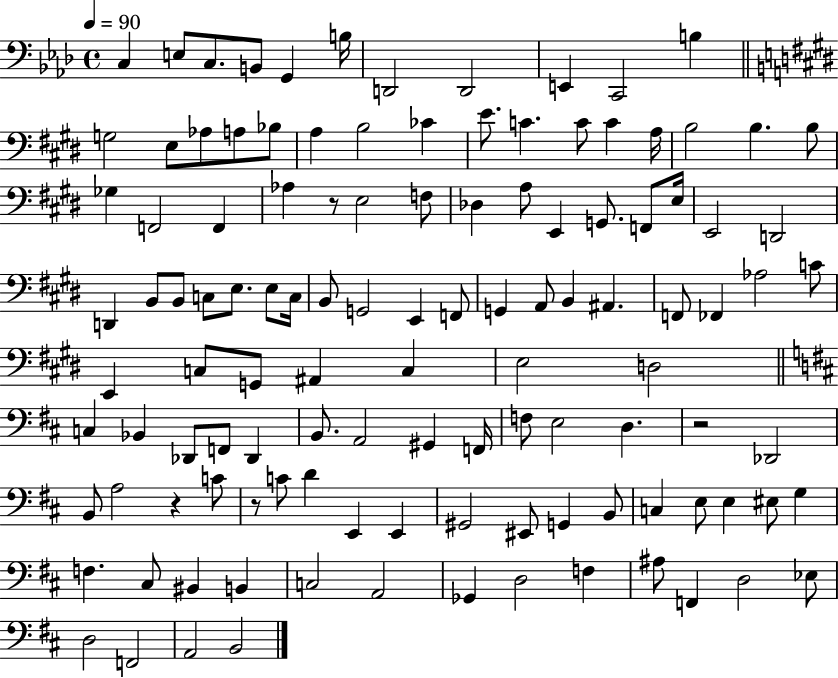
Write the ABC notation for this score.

X:1
T:
M:C
L:1/8
Q:1/4=90
K:Ab clef=bass
C,2 =E, C,3/2 =B,, G,,2 =B,/2 | =D,,4 =D,,4 | =E,,2 C,,4 =B,2 ||
K:E clef=bass
=G,4 E, _A, =A, _B, | A,2 B,4 _C2 | E3/2 =C3 =C =C2 A,/2 | B,4 B,3 B, |
_G,2 =F,,4 =F,,2 | _A,2 z E,4 =F, | _D,2 A, E,,2 =G,,3/2 =F,, E,/2 | E,,4 =D,,4 |
=D,,2 B,, B,, =C, E,3/2 E, =C,/2 | B,, =G,,4 E,,2 =F,, | =G,,2 A,, B,,2 ^A,,3 | =F,, _F,,2 _A,4 =C |
E,,2 =C, =G,, ^A,,2 =C,2 | E,4 =D,4 ||
K:Bm clef=bass
=C,2 _B,,2 _D,, =F,, _D,,2 | B,,3/2 A,,4 ^G,,2 =F,,/2 | =F, E,4 D,3 | z4 _D,,4 |
B,, A,4 z2 =C | z =C D2 E,,2 E,,2 | ^G,,4 ^E,, =G,,2 B,, | =C,2 E, E,2 ^E, G,2 |
=F,3 C, ^B,,2 =B,,2 | =C,4 A,,4 | _G,,2 D,4 =F,2 | ^A, =F,,2 D,4 _E, |
D,4 =F,,4 | A,,4 B,,4 |]